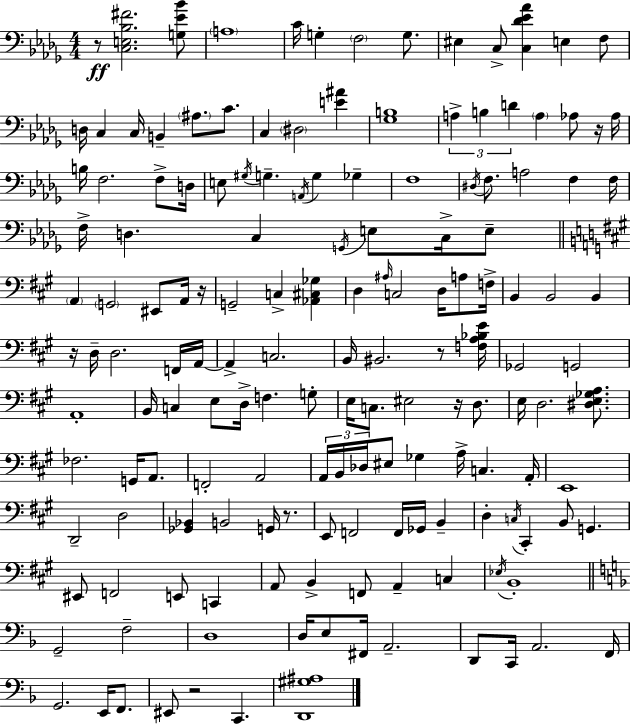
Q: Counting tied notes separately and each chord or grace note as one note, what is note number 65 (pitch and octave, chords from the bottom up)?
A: B2